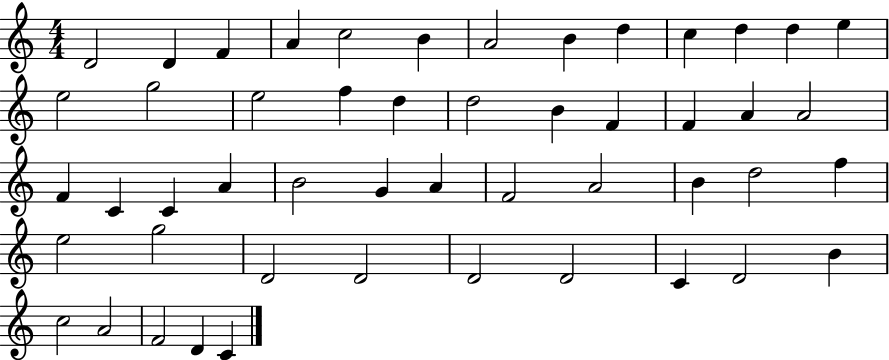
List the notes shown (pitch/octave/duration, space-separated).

D4/h D4/q F4/q A4/q C5/h B4/q A4/h B4/q D5/q C5/q D5/q D5/q E5/q E5/h G5/h E5/h F5/q D5/q D5/h B4/q F4/q F4/q A4/q A4/h F4/q C4/q C4/q A4/q B4/h G4/q A4/q F4/h A4/h B4/q D5/h F5/q E5/h G5/h D4/h D4/h D4/h D4/h C4/q D4/h B4/q C5/h A4/h F4/h D4/q C4/q